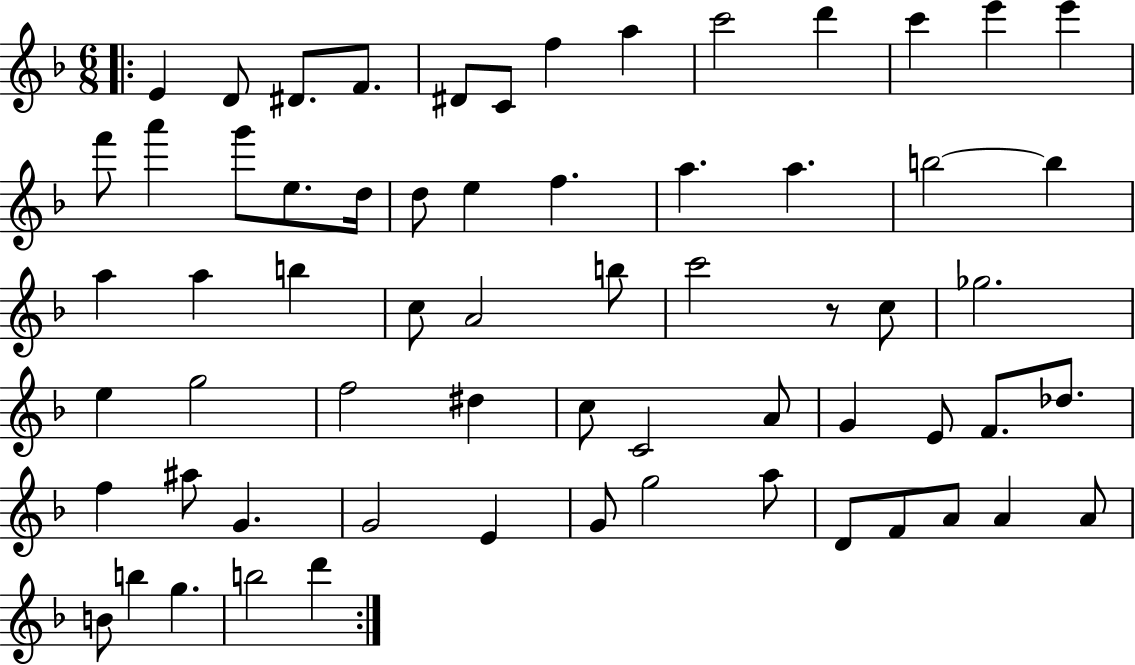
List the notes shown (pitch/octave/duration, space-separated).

E4/q D4/e D#4/e. F4/e. D#4/e C4/e F5/q A5/q C6/h D6/q C6/q E6/q E6/q F6/e A6/q G6/e E5/e. D5/s D5/e E5/q F5/q. A5/q. A5/q. B5/h B5/q A5/q A5/q B5/q C5/e A4/h B5/e C6/h R/e C5/e Gb5/h. E5/q G5/h F5/h D#5/q C5/e C4/h A4/e G4/q E4/e F4/e. Db5/e. F5/q A#5/e G4/q. G4/h E4/q G4/e G5/h A5/e D4/e F4/e A4/e A4/q A4/e B4/e B5/q G5/q. B5/h D6/q